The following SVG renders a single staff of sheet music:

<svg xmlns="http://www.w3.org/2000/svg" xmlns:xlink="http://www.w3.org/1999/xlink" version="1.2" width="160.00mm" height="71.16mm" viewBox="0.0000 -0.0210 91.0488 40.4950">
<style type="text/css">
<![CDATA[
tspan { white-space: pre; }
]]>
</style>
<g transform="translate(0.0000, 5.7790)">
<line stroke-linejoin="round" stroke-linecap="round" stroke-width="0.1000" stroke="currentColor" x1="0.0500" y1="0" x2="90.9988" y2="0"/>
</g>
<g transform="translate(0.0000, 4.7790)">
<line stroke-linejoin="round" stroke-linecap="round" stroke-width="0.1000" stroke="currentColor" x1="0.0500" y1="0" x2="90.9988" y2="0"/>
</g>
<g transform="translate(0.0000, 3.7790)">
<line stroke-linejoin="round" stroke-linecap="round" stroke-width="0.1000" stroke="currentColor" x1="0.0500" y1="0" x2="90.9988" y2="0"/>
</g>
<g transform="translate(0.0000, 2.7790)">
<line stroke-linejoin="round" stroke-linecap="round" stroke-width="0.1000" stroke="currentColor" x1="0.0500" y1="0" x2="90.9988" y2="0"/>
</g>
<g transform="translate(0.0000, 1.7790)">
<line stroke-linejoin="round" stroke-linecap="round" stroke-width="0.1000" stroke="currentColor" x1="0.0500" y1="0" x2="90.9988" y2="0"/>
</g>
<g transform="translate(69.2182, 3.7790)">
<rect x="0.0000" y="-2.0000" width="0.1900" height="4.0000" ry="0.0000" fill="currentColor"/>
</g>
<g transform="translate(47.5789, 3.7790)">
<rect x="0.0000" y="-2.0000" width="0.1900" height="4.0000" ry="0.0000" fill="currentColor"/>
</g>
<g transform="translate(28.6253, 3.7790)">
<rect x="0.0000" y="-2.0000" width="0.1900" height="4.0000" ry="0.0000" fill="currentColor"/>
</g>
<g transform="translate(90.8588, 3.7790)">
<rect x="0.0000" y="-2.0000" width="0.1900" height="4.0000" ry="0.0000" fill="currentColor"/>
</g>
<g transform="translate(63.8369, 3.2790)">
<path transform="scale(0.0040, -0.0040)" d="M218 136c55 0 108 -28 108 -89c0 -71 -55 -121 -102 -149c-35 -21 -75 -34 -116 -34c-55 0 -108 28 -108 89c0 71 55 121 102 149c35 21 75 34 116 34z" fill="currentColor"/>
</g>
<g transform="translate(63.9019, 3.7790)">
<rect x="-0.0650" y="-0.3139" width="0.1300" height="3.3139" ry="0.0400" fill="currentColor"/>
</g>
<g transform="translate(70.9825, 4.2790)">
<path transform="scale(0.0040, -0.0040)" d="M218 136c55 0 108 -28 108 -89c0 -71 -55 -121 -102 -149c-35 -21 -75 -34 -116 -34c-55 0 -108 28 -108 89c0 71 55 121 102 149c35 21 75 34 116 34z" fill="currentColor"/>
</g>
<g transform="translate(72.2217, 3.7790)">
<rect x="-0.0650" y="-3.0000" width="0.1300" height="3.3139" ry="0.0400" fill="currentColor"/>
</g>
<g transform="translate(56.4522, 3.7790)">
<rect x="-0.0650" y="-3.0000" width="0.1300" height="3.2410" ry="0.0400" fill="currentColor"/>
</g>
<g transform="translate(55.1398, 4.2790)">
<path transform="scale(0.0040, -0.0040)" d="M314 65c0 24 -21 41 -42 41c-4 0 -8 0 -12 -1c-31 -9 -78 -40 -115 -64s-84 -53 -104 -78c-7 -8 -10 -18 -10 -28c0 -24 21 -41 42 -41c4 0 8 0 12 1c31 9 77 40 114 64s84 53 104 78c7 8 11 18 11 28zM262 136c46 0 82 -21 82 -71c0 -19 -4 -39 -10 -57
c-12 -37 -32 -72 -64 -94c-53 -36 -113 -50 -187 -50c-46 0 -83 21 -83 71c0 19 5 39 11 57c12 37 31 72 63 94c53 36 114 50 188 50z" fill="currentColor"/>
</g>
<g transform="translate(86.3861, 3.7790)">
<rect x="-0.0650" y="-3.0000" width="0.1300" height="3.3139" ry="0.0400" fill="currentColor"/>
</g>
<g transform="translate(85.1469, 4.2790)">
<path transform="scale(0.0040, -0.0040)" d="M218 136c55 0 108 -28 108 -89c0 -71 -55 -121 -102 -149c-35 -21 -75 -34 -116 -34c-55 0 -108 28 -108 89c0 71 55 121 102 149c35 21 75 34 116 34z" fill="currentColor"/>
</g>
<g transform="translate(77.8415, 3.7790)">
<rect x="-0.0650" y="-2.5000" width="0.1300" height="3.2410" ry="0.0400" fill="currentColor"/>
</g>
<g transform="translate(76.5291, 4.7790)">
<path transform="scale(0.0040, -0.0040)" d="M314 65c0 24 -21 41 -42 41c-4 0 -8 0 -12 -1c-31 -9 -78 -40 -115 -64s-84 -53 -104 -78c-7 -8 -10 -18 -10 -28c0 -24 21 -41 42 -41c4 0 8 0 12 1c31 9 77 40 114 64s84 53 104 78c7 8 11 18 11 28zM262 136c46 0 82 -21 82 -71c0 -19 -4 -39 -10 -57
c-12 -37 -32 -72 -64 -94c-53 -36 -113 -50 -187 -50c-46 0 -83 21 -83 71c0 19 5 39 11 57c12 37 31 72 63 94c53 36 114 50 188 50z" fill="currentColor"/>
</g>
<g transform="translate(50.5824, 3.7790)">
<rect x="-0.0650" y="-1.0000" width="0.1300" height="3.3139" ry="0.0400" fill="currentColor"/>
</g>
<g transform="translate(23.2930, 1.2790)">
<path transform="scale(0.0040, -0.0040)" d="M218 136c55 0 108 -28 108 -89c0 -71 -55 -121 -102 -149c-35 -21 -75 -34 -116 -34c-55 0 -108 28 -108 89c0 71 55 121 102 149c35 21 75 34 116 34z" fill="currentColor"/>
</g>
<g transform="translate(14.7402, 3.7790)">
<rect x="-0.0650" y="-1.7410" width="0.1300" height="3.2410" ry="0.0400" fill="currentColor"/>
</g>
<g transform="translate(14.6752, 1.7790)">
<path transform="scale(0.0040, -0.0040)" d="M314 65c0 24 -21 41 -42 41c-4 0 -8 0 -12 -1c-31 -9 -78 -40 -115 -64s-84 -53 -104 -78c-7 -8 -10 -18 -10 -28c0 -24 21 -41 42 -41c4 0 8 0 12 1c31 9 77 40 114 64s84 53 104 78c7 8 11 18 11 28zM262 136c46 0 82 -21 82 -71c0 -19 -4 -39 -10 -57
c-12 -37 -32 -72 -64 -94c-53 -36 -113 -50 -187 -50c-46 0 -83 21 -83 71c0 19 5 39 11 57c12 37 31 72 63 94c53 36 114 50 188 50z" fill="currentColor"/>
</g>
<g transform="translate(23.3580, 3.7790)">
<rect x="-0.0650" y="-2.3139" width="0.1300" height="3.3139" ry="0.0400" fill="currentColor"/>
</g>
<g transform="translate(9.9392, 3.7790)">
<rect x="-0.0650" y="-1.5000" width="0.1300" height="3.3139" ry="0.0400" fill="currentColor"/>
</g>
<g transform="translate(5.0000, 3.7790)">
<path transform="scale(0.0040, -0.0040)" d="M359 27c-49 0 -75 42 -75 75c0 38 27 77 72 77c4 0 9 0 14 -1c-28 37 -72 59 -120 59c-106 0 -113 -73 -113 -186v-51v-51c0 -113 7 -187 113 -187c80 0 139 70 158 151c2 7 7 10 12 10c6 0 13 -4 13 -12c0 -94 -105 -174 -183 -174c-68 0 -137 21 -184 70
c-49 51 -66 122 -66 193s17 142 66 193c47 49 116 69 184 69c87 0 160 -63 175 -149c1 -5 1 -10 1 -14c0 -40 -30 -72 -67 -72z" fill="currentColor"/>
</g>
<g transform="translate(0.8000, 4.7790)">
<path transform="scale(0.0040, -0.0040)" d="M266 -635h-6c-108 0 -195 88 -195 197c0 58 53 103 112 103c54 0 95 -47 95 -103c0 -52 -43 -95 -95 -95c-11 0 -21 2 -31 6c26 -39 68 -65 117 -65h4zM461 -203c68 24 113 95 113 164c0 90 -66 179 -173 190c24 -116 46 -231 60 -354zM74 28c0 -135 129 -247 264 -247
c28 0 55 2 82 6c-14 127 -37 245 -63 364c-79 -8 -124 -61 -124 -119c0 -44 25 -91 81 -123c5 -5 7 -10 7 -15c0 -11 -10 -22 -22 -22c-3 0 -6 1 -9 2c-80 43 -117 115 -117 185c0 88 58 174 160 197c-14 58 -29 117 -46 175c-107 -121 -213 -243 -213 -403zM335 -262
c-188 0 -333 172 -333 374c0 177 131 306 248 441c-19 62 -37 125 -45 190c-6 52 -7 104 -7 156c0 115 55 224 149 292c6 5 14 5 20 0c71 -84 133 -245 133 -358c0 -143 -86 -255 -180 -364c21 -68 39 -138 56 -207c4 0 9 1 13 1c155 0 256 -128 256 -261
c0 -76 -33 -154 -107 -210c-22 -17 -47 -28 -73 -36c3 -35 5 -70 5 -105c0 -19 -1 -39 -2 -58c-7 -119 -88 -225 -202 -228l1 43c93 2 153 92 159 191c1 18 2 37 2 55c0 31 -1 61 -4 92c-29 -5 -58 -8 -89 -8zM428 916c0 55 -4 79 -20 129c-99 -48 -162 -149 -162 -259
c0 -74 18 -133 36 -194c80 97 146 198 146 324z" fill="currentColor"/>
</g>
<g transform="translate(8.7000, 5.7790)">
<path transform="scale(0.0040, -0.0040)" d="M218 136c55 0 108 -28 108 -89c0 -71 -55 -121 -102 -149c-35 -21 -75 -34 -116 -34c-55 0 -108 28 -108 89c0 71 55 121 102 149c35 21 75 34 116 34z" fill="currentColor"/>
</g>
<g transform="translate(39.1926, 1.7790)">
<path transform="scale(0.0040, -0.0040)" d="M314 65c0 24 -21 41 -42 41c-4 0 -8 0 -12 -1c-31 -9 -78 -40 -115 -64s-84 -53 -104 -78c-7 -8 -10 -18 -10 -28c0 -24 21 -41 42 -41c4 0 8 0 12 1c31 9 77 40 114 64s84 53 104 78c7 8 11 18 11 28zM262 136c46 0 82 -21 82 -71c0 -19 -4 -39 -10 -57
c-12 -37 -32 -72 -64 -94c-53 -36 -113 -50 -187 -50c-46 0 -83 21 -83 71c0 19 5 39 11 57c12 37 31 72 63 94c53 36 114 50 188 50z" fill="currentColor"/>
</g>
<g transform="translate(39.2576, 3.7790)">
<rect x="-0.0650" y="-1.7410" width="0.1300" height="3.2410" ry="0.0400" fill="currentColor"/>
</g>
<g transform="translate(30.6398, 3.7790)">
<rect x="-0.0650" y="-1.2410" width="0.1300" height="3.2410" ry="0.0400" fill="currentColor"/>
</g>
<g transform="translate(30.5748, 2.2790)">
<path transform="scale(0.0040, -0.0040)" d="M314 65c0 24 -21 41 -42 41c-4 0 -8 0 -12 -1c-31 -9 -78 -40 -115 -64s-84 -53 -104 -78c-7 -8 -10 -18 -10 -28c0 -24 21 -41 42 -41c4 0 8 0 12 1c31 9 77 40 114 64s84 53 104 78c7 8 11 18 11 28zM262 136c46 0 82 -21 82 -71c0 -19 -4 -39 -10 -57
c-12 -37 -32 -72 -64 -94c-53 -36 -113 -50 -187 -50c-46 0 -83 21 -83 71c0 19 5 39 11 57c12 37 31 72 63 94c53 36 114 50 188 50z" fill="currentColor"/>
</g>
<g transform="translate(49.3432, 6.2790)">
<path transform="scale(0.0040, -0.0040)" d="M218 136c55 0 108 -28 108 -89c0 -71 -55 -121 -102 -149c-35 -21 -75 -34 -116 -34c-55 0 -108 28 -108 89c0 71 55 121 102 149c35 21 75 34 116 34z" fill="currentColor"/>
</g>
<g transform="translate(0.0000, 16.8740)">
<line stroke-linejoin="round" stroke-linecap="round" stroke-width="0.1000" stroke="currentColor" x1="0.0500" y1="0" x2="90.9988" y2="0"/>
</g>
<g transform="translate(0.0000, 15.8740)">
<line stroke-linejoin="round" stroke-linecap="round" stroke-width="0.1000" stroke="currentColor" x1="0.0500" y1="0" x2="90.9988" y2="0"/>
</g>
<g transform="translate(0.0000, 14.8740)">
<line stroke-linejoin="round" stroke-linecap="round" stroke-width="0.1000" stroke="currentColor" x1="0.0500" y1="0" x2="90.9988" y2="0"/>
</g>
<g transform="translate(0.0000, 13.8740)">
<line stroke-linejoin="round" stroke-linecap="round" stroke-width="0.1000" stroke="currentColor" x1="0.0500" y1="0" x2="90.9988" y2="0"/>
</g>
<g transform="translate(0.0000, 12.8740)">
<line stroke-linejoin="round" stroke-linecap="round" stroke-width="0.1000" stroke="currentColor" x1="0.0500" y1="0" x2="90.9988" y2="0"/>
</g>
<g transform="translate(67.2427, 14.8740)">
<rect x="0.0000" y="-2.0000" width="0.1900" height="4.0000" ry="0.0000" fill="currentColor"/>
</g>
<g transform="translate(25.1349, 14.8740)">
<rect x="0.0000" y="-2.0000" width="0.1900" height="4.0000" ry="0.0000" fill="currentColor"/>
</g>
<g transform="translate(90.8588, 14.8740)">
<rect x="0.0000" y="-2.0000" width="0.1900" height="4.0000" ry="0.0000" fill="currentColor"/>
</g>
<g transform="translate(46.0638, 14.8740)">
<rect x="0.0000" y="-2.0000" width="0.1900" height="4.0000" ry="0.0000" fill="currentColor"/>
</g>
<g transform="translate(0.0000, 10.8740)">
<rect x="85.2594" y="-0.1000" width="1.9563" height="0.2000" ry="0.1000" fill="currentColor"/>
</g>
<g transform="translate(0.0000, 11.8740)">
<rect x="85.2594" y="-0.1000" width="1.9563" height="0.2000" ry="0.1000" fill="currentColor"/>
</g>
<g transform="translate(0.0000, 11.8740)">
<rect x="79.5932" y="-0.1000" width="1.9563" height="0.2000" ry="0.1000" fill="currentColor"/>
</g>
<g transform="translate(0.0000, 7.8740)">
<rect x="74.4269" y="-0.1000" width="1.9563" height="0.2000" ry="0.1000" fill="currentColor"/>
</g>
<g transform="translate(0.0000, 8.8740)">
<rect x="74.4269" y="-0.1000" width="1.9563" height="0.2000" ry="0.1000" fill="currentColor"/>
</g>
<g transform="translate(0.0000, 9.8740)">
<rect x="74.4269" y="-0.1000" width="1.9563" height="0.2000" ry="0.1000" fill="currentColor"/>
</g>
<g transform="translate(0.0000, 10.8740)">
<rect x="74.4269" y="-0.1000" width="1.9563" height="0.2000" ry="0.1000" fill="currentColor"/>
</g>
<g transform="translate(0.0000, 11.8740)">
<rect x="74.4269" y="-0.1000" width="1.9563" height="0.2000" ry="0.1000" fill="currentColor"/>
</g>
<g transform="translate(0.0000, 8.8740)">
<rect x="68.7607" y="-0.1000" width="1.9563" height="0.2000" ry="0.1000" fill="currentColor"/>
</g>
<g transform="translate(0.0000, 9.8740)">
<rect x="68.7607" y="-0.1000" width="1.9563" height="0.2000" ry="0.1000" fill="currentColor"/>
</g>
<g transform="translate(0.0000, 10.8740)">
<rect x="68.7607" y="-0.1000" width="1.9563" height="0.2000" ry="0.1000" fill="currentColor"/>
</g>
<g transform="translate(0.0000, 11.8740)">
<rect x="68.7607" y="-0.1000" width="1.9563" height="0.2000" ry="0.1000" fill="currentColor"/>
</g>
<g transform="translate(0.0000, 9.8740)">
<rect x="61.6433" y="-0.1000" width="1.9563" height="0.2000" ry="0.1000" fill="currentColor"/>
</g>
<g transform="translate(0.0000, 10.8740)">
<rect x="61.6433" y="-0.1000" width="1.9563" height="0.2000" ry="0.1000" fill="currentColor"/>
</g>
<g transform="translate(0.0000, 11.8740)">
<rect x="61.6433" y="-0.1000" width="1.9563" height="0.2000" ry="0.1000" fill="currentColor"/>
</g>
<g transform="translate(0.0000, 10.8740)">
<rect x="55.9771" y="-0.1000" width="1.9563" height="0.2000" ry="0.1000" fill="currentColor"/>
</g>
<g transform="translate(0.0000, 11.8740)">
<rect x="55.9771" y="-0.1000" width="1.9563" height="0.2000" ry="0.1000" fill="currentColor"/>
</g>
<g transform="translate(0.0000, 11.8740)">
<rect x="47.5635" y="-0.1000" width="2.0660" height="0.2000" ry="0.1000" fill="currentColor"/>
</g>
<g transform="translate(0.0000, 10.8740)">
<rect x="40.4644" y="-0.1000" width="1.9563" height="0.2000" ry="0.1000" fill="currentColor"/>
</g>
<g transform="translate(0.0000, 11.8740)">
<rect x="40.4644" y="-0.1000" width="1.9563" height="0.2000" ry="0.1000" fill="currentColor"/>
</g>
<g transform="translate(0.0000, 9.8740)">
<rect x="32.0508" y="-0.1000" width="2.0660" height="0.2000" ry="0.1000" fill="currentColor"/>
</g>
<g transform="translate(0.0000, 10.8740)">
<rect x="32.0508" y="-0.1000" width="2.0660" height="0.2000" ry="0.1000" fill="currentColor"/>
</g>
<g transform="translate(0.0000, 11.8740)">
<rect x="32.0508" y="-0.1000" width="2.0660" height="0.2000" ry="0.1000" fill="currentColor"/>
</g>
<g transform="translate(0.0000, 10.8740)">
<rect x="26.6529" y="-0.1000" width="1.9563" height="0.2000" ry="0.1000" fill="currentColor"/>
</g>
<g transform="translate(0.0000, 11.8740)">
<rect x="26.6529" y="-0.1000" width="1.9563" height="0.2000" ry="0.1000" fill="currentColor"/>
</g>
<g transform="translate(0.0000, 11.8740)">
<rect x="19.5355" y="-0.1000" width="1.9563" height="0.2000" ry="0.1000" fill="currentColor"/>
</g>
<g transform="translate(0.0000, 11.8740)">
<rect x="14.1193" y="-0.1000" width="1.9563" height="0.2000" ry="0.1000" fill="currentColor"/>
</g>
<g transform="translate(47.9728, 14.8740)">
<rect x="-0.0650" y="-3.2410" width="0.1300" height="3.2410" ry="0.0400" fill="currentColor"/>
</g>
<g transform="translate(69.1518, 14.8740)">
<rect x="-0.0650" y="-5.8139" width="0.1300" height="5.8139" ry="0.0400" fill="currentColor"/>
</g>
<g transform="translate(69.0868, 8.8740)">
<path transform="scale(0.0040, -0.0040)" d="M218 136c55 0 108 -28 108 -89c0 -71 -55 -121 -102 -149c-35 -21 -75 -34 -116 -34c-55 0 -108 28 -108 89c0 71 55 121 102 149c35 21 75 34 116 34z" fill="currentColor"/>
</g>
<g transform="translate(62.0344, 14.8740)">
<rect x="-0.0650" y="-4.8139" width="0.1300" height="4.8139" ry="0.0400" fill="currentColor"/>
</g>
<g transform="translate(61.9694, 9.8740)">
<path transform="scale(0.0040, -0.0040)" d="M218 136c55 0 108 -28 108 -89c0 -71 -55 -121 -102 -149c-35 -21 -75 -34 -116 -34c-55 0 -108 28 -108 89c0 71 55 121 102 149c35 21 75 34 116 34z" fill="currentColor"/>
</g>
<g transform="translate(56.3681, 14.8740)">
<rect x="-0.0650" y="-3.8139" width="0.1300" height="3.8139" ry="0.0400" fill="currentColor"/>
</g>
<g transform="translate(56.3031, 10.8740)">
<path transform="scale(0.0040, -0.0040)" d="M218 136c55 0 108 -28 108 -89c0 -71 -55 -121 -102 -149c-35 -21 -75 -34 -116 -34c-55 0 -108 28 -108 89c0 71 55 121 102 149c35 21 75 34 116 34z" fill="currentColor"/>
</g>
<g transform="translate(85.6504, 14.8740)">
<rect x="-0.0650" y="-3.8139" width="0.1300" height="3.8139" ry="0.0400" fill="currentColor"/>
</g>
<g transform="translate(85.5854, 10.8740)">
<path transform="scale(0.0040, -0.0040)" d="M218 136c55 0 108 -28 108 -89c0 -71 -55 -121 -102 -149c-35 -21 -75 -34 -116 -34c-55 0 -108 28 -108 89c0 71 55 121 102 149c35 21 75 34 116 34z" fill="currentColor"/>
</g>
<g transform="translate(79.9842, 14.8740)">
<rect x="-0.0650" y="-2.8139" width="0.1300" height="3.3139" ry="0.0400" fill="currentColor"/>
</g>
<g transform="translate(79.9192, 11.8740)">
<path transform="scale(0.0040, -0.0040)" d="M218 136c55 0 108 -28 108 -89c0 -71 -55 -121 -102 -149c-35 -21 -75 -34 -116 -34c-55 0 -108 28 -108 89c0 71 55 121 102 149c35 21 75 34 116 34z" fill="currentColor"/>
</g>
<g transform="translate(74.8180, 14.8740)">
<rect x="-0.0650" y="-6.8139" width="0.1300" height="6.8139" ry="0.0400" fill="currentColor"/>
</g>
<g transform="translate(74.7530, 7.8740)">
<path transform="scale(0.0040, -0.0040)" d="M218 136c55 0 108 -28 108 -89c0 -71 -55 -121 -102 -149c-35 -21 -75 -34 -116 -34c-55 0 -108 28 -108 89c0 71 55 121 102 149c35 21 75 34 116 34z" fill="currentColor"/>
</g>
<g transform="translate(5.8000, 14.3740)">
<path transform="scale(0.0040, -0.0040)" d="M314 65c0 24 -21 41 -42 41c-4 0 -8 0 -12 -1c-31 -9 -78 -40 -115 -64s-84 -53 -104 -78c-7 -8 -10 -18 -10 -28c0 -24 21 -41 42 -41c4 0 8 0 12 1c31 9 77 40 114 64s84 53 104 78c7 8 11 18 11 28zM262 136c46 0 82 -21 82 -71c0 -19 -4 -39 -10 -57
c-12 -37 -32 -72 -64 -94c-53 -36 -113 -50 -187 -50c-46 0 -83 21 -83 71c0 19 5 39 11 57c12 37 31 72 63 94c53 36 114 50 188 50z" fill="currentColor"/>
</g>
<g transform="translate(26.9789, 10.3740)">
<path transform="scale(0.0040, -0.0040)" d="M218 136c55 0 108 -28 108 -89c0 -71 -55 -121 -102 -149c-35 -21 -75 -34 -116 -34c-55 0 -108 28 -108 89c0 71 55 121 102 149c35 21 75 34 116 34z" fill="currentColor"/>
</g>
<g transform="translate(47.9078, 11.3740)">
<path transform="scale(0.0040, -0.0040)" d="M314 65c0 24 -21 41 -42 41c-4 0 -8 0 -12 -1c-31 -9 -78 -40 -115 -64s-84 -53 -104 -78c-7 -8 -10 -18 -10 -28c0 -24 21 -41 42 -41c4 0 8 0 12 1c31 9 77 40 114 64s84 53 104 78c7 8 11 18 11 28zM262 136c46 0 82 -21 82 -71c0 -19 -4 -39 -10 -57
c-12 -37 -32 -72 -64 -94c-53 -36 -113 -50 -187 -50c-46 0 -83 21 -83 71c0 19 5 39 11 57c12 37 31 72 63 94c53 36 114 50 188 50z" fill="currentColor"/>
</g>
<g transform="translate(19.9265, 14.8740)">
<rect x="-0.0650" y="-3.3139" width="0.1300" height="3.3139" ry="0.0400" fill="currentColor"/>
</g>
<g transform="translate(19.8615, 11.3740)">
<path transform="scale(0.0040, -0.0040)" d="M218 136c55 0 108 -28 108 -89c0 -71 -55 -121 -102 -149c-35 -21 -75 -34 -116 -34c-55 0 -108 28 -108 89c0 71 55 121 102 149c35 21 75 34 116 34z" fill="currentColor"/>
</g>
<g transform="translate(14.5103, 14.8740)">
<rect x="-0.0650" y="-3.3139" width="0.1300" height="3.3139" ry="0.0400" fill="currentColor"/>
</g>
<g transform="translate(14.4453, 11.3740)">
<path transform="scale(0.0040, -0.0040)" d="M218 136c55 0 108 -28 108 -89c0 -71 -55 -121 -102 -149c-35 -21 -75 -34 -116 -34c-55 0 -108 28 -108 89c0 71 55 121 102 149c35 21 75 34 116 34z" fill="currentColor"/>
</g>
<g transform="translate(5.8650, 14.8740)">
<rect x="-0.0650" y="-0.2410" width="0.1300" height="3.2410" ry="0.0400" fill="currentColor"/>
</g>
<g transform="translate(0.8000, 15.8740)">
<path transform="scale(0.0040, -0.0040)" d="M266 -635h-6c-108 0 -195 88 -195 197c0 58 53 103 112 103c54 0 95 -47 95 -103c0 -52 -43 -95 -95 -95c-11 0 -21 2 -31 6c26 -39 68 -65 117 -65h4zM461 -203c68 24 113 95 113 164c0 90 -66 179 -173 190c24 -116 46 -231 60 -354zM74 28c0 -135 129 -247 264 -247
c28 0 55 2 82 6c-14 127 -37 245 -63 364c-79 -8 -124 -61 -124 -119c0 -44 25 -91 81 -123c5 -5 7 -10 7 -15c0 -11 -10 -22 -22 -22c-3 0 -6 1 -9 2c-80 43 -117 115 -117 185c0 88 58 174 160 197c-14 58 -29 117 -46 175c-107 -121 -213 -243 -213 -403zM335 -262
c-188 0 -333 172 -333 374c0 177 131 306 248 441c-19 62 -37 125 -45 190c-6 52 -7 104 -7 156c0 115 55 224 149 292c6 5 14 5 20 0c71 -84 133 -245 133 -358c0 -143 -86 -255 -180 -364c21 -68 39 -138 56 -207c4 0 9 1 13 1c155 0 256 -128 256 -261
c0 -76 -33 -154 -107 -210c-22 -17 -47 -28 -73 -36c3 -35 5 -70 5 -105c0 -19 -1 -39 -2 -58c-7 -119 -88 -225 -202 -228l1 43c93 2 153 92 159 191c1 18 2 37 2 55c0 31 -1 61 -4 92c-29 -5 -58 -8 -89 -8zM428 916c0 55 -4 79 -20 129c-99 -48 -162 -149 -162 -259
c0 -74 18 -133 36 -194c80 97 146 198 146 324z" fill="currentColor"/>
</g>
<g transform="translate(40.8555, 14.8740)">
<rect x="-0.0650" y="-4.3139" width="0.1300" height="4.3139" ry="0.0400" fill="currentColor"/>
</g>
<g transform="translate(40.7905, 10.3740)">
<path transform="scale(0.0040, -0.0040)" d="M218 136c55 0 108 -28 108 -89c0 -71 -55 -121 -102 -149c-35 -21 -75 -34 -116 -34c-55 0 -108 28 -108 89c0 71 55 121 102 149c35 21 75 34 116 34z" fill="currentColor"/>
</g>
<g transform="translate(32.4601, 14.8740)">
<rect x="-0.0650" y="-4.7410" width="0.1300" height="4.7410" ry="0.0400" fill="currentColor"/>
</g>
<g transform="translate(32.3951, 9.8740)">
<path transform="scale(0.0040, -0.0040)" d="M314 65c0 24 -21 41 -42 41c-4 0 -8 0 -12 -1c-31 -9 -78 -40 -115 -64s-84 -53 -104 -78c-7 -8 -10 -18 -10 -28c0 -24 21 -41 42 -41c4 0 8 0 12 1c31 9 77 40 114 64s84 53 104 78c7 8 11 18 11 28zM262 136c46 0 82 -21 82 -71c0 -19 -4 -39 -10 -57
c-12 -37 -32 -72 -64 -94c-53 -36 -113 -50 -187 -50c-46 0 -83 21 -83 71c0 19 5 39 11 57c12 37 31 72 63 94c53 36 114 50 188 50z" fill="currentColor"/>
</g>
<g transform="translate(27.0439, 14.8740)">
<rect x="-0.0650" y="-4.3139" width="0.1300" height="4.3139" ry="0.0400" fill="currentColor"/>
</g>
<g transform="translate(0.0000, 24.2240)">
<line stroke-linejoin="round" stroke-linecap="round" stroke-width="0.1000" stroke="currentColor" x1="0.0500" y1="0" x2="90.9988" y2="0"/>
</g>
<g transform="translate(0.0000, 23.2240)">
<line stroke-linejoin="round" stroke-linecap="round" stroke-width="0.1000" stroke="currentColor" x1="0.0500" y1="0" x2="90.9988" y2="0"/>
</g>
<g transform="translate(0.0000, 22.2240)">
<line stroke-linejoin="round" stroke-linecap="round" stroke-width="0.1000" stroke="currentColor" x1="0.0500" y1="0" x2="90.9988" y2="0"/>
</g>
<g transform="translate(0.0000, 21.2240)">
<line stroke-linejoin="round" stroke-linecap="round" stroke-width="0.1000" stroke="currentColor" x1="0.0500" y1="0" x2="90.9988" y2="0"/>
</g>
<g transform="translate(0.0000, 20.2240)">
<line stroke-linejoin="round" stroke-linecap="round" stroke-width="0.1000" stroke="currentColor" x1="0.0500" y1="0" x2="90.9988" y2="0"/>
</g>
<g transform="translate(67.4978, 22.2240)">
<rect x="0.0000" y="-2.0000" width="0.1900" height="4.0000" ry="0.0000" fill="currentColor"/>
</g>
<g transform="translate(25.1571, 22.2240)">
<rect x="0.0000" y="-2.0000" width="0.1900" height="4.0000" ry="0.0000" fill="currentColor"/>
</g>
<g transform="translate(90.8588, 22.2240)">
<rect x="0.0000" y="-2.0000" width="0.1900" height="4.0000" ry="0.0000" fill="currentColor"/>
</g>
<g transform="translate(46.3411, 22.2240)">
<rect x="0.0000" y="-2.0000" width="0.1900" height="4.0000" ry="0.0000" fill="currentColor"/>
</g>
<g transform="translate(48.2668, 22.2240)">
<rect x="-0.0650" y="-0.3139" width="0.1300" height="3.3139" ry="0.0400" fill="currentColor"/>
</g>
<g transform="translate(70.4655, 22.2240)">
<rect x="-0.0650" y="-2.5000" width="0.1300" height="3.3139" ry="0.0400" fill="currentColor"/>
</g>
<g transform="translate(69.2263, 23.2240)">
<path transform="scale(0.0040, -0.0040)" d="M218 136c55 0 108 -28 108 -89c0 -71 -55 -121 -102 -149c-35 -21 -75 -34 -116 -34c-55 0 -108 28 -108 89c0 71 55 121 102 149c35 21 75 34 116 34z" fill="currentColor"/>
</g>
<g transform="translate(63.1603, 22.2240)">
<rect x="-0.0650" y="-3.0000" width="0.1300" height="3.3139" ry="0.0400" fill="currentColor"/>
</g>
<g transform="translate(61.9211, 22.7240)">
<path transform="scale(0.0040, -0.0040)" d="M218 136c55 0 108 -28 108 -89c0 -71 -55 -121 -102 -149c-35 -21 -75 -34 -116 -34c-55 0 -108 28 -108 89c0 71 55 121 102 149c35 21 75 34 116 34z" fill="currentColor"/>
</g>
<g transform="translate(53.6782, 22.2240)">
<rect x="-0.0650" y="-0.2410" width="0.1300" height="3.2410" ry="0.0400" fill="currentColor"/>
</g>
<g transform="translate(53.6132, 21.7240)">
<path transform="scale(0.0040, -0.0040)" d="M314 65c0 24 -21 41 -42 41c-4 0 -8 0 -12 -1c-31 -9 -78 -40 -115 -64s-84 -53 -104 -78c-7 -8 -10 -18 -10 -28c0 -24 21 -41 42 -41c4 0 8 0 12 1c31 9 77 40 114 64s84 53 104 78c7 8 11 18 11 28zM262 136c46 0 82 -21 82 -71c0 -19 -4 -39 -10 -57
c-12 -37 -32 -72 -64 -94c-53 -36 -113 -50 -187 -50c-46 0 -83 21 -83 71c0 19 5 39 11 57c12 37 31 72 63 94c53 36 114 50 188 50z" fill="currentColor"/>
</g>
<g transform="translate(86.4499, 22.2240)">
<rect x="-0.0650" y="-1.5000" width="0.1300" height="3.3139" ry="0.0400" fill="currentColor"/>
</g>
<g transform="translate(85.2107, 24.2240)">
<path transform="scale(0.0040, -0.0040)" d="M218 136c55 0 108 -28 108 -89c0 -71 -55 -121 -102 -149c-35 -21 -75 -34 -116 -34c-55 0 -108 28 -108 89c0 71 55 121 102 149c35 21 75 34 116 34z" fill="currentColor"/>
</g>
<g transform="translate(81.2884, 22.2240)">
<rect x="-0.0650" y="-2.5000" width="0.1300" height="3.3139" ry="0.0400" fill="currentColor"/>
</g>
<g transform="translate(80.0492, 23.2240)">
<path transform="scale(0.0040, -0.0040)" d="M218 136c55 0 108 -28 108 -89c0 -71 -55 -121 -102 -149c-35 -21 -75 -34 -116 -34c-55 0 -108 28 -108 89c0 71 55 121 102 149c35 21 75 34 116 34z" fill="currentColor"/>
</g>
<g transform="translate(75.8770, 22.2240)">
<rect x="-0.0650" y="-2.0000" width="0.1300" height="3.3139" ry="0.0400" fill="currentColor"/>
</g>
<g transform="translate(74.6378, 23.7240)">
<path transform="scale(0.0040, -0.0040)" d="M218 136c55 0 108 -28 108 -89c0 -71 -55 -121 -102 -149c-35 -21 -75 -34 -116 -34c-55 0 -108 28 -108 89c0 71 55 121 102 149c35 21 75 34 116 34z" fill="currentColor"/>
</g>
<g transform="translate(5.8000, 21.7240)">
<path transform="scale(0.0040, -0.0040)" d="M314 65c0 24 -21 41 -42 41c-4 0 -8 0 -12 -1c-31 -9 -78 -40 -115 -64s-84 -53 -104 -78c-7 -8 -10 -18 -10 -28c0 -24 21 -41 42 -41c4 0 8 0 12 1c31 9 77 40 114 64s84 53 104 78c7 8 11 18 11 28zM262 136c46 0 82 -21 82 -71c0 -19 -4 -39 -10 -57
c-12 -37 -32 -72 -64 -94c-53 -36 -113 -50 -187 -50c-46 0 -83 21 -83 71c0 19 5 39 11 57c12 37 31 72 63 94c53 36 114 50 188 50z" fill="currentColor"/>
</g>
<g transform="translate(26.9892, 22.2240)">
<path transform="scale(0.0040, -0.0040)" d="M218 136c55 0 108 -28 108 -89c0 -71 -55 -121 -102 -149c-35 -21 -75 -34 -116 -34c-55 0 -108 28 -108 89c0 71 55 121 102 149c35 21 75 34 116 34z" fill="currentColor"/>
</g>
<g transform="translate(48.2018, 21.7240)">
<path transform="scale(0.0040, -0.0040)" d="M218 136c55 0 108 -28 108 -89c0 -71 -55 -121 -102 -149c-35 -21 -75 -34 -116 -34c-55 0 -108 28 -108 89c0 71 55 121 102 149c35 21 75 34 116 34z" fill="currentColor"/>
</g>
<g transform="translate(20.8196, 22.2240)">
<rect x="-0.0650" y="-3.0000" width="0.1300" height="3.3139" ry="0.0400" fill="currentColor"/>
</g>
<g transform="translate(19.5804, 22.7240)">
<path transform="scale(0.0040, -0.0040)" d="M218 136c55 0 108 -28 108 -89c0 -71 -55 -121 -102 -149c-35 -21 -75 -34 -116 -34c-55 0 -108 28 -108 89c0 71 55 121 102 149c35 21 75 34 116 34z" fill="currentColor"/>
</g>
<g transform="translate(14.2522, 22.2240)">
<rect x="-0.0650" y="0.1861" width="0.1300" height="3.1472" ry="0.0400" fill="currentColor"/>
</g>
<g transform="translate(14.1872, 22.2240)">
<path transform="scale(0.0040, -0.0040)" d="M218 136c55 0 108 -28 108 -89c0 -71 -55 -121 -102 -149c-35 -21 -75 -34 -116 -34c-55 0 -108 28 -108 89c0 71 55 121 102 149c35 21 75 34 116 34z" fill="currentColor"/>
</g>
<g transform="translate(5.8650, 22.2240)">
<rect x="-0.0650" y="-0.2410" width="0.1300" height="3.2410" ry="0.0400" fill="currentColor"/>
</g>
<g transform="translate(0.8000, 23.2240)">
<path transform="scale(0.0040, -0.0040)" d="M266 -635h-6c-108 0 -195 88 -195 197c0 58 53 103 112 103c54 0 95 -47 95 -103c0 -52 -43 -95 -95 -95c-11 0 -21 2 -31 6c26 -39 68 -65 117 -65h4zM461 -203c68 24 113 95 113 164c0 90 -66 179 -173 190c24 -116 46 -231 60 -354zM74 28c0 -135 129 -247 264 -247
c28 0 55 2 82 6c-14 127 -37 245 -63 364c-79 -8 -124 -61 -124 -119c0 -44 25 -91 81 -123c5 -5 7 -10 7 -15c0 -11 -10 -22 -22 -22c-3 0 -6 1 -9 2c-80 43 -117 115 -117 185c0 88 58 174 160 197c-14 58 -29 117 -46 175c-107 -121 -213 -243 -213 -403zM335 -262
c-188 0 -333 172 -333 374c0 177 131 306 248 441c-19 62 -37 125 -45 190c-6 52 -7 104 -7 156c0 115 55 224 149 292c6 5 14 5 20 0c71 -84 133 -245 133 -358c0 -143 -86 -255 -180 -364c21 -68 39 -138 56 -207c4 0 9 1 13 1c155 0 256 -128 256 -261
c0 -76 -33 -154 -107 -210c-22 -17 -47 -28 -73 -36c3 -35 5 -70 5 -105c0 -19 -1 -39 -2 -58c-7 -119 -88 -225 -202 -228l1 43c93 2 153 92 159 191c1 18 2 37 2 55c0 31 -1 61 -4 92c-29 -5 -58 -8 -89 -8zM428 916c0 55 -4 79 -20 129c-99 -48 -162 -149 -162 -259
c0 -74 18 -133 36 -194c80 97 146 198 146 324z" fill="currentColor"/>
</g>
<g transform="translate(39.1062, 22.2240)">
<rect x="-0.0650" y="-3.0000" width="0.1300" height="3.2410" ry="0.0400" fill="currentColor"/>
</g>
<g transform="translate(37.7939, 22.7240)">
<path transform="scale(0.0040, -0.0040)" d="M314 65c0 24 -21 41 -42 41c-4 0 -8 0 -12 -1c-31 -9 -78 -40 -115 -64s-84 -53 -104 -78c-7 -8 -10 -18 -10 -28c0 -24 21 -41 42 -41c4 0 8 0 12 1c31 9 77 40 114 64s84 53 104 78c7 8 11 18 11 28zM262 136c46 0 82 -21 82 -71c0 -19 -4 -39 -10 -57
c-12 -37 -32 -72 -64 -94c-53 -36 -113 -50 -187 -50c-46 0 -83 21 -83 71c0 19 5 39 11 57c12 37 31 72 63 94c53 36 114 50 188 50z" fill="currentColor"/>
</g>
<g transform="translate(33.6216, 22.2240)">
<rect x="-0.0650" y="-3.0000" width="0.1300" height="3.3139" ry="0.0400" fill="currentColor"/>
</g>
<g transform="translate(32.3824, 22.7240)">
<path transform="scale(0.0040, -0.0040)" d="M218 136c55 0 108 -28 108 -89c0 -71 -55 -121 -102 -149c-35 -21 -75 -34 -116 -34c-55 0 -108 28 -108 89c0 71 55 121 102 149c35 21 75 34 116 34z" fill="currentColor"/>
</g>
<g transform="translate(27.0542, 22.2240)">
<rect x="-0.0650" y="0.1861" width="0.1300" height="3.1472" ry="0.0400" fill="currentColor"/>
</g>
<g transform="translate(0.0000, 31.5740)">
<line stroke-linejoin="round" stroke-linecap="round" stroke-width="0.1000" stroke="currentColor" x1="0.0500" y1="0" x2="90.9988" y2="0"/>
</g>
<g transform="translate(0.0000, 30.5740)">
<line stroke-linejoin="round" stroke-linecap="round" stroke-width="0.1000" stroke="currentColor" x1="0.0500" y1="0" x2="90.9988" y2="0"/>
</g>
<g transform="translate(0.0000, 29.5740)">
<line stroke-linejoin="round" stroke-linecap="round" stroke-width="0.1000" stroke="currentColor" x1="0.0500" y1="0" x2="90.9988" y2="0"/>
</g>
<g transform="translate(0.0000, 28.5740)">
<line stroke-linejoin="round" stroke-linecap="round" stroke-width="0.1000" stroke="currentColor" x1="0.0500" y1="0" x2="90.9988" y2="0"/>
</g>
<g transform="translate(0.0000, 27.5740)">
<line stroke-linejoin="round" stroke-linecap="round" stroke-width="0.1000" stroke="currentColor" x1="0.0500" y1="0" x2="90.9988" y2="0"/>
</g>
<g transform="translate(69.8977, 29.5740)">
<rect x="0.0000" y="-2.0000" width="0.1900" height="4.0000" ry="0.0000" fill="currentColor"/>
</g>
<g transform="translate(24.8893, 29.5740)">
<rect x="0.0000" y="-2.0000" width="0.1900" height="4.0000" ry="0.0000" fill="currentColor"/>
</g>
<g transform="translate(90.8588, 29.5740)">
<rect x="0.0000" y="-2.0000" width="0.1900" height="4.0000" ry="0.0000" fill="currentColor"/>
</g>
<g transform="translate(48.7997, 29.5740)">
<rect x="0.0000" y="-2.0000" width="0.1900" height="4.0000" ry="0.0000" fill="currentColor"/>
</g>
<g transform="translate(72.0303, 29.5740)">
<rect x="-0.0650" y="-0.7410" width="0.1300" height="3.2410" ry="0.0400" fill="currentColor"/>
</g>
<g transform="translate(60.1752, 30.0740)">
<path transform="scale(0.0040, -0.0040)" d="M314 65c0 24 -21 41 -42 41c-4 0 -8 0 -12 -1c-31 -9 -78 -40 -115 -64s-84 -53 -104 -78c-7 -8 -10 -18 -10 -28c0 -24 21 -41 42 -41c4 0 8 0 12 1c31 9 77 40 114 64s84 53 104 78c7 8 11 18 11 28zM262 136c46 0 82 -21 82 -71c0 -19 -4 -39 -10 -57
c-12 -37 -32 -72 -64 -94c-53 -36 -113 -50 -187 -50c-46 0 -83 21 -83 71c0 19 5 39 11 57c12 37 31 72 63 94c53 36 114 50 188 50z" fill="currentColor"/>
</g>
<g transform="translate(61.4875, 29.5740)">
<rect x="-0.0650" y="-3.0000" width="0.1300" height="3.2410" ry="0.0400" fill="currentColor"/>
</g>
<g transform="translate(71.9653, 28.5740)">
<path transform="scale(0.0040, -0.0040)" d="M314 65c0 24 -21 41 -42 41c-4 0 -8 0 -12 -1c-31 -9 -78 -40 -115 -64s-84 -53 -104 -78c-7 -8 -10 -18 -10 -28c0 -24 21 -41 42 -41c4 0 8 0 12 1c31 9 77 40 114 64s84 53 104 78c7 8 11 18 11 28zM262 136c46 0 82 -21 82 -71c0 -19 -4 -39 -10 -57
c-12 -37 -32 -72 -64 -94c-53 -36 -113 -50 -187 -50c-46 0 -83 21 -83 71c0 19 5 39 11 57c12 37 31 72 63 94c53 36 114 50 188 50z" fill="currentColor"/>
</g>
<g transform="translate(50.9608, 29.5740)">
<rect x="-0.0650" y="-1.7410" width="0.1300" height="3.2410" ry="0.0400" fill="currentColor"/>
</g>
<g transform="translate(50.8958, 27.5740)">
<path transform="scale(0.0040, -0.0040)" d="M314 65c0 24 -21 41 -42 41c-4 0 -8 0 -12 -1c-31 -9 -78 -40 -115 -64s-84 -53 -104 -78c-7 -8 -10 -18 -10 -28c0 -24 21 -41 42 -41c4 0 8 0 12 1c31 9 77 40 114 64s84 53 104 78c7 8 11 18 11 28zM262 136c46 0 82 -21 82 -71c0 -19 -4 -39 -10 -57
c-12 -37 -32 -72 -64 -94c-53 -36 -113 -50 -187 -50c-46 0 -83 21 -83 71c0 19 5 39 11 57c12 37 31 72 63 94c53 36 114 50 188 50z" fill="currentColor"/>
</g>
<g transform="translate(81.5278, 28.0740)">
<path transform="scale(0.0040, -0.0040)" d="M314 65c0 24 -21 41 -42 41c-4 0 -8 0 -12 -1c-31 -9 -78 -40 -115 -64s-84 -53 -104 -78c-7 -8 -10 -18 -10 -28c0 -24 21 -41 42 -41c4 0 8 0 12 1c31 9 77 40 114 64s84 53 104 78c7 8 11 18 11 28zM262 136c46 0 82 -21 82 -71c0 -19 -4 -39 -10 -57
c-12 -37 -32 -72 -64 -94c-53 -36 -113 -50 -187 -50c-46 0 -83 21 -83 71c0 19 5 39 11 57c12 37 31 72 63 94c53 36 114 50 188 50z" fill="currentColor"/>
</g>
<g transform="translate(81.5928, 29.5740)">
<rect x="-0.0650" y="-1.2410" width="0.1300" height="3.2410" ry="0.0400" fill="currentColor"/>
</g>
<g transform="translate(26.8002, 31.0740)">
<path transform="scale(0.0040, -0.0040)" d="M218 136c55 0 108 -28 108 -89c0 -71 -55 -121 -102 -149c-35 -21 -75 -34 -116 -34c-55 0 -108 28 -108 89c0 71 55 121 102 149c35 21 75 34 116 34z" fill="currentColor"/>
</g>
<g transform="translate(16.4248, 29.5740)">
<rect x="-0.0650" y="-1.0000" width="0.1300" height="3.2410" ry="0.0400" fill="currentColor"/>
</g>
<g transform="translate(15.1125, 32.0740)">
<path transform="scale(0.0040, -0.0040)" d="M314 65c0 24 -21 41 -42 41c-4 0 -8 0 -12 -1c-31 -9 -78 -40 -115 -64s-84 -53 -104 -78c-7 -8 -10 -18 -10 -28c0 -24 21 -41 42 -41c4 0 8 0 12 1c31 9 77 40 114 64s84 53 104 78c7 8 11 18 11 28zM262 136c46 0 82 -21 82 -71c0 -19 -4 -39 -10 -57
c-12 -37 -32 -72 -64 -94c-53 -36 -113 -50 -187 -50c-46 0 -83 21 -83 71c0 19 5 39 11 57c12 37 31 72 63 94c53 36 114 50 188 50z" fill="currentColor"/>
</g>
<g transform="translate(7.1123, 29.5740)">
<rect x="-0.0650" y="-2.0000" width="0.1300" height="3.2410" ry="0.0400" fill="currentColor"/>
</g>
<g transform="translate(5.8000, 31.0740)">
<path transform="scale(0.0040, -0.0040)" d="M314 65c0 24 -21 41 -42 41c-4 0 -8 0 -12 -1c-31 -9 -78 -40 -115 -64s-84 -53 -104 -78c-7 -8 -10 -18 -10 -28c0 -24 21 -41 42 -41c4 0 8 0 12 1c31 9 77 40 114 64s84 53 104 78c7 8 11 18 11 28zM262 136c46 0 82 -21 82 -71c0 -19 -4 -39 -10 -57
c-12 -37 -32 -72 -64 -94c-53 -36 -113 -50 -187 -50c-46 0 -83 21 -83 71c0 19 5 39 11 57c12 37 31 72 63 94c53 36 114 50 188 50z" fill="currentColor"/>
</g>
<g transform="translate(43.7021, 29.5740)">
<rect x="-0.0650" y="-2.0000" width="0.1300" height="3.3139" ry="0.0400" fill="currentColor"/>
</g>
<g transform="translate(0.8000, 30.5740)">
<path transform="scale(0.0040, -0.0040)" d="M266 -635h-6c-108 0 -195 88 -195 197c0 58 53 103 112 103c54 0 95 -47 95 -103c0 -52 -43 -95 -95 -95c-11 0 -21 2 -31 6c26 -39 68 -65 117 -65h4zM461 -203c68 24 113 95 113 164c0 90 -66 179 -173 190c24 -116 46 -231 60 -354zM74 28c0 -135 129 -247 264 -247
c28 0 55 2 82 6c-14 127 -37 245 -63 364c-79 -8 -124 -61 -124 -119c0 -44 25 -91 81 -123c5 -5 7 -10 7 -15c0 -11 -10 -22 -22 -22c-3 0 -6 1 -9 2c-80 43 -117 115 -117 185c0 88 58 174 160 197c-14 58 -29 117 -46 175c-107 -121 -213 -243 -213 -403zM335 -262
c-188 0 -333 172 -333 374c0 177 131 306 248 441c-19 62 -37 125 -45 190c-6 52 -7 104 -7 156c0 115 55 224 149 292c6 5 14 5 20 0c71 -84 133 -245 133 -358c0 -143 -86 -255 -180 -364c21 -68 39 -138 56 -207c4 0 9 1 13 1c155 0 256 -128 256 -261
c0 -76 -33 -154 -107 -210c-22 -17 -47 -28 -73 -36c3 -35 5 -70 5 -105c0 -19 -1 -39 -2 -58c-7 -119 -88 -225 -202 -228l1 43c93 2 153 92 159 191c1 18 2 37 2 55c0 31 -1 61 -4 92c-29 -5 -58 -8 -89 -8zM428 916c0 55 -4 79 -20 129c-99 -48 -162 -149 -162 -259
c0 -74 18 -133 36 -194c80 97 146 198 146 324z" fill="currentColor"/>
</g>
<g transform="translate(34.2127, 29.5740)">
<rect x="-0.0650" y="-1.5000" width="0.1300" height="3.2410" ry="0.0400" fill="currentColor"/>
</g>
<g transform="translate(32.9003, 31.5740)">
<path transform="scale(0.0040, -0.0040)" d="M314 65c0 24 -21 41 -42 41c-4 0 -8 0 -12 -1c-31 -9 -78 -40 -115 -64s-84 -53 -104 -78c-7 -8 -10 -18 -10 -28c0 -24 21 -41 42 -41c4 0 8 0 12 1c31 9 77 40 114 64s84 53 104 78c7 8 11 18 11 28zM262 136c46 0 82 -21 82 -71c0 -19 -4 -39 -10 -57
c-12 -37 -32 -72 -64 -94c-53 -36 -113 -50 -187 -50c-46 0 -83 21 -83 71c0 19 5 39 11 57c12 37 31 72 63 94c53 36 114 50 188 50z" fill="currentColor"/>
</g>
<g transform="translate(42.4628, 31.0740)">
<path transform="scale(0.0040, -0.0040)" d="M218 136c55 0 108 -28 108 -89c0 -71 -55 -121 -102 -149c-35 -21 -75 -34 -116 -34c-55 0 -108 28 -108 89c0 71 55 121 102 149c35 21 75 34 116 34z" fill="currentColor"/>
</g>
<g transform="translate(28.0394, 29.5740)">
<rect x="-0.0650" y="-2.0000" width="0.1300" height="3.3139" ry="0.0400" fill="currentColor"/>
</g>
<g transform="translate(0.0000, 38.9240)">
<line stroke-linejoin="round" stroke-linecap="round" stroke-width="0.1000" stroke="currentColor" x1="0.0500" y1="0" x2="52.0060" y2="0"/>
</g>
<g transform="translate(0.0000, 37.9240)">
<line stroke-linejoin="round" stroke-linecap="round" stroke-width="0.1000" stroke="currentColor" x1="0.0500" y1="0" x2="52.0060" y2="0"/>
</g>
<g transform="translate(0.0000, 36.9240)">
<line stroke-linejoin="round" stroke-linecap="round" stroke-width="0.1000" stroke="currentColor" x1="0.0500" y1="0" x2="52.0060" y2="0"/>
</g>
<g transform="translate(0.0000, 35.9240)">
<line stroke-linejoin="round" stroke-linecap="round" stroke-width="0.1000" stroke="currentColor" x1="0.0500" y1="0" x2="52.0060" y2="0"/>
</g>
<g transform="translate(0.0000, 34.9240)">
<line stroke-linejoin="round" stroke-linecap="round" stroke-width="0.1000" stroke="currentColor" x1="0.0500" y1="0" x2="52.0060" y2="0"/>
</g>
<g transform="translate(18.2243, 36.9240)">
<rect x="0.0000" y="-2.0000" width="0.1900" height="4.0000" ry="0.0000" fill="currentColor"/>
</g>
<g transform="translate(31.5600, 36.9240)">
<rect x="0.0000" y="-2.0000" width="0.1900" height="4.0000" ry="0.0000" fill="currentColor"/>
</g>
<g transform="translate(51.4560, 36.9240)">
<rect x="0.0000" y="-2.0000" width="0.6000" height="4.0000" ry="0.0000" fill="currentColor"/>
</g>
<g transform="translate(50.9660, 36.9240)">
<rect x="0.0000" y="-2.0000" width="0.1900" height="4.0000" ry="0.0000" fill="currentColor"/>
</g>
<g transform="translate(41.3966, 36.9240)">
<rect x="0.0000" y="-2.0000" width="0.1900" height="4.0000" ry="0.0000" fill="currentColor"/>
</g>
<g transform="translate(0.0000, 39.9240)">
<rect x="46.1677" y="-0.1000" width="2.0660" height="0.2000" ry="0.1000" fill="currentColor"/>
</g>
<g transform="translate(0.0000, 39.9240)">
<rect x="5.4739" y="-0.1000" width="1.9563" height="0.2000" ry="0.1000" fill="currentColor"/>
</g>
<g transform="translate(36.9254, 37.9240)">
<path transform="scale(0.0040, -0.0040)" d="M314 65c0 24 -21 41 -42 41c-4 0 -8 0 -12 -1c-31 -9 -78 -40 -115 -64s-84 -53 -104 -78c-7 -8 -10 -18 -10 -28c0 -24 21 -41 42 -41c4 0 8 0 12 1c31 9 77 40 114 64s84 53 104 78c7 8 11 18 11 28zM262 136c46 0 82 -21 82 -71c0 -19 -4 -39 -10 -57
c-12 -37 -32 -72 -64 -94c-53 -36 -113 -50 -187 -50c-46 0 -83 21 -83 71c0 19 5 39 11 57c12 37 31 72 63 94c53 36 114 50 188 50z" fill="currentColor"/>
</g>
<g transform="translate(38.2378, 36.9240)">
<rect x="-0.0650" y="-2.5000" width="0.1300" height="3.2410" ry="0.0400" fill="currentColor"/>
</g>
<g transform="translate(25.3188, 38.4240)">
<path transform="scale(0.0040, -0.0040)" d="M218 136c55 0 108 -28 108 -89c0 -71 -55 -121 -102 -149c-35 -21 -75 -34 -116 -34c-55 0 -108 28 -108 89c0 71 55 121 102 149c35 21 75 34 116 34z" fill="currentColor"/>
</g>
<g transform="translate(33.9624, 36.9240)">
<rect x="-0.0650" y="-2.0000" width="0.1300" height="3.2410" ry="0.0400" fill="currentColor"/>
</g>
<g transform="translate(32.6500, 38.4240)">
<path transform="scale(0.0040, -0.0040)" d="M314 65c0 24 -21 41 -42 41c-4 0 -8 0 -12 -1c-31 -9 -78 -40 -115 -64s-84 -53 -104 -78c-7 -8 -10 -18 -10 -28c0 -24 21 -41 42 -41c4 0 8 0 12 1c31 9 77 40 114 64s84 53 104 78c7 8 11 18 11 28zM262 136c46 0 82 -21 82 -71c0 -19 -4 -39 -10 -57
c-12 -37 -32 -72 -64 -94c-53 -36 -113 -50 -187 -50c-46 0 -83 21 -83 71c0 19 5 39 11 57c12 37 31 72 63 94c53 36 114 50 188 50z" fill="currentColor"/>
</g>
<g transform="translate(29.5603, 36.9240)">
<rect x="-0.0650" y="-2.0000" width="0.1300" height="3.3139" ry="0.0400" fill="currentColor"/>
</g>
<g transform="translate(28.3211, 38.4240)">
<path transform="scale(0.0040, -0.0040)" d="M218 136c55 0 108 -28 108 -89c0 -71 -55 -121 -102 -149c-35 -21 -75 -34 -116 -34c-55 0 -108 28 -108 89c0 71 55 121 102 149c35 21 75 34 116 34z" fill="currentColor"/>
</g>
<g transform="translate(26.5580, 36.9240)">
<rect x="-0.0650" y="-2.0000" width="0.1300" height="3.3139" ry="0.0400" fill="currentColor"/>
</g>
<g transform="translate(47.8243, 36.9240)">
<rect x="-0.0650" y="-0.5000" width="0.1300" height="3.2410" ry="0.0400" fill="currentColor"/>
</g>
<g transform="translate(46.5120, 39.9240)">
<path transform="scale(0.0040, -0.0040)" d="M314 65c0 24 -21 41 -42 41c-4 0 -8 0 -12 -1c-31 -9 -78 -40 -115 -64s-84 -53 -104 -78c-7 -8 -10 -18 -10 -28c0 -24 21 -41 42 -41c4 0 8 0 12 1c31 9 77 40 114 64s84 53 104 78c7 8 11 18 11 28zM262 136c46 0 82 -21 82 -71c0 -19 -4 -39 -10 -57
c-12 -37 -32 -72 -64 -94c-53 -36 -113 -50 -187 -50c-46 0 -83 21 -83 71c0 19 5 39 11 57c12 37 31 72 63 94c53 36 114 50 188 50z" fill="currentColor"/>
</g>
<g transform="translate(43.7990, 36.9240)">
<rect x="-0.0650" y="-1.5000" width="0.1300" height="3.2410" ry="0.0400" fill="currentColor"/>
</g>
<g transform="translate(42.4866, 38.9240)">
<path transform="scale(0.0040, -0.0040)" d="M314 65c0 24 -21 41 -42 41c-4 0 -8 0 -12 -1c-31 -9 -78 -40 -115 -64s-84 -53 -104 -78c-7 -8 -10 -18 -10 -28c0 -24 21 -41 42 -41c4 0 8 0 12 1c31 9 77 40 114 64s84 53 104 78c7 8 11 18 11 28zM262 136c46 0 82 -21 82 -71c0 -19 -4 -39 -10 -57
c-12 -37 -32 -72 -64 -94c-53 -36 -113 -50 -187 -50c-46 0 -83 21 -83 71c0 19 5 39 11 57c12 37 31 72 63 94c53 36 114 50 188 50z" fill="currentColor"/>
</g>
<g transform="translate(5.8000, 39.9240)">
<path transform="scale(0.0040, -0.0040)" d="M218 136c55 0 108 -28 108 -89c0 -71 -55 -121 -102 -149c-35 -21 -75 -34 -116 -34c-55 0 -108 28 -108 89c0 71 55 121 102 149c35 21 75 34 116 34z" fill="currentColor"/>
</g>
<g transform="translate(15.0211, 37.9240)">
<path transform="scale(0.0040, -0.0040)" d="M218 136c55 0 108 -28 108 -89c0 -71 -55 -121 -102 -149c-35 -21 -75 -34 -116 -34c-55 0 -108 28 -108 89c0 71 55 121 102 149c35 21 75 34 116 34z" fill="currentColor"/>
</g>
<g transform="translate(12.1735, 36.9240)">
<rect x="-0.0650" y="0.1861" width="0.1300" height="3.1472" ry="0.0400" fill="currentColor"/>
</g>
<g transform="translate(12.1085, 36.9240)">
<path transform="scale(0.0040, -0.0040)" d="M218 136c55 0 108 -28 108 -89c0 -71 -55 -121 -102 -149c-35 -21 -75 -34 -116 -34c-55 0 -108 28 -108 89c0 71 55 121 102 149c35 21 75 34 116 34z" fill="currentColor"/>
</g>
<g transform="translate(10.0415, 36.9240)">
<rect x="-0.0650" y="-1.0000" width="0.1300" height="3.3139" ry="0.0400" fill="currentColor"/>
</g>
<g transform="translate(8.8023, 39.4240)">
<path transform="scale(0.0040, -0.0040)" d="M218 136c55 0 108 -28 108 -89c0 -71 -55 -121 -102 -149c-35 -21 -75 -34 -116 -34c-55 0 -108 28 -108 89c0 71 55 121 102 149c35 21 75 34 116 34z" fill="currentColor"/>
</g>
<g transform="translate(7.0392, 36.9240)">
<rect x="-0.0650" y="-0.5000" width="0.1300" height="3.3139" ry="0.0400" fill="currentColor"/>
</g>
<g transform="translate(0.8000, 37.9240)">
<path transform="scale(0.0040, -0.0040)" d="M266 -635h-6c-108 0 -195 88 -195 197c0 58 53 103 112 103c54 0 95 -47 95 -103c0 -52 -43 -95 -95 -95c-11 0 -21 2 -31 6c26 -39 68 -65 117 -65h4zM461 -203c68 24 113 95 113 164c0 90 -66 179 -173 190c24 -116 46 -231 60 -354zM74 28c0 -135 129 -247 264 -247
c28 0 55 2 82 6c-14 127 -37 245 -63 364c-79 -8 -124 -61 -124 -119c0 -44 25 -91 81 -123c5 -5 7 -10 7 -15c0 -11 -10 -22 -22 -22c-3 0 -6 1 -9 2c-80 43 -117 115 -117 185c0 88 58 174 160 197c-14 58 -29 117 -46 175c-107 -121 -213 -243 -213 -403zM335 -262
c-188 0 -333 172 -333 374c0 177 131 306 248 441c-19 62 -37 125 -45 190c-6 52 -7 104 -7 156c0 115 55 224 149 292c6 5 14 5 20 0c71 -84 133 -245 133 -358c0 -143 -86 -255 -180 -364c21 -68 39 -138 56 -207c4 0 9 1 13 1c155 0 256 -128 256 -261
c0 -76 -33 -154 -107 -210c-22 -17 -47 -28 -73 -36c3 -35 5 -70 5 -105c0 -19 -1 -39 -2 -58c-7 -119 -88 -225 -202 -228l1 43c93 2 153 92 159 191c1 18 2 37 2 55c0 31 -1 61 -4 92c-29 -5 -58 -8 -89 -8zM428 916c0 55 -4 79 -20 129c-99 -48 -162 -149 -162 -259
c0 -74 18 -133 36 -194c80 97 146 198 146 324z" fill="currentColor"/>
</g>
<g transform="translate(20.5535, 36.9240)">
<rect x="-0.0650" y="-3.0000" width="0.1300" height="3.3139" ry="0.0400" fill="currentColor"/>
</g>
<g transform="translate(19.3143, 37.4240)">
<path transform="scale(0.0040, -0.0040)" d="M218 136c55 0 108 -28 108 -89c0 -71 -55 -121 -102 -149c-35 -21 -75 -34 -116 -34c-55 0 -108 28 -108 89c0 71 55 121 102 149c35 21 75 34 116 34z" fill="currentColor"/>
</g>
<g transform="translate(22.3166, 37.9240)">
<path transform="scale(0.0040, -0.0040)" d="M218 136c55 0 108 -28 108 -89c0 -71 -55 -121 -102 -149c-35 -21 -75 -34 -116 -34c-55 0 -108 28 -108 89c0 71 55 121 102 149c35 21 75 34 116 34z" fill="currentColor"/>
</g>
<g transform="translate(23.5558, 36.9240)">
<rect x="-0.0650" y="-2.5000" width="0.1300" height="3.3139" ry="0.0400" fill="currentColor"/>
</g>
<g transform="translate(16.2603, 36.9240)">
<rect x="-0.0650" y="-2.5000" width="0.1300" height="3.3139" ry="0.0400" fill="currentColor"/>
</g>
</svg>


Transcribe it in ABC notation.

X:1
T:
M:C
L:1/8
K:C
E2 f4 g2 | e4 f4 | D2 A4 c2 | A2 G4 A2 |
c4 b2 b2 | d'2 e'4 d'2 | b4 c'2 e'2 | g'2 b'2 a2 c'2 |
c4 B2 A2 | B2 A2 A4 | c2 c4 A2 | G2 F2 G2 E2 |
F4 D4 | F2 E4 F2 | f4 A4 | d4 e4 |
C2 D2 B2 G2 | A2 G2 F2 F2 | F4 G4 | E4 C4 |]